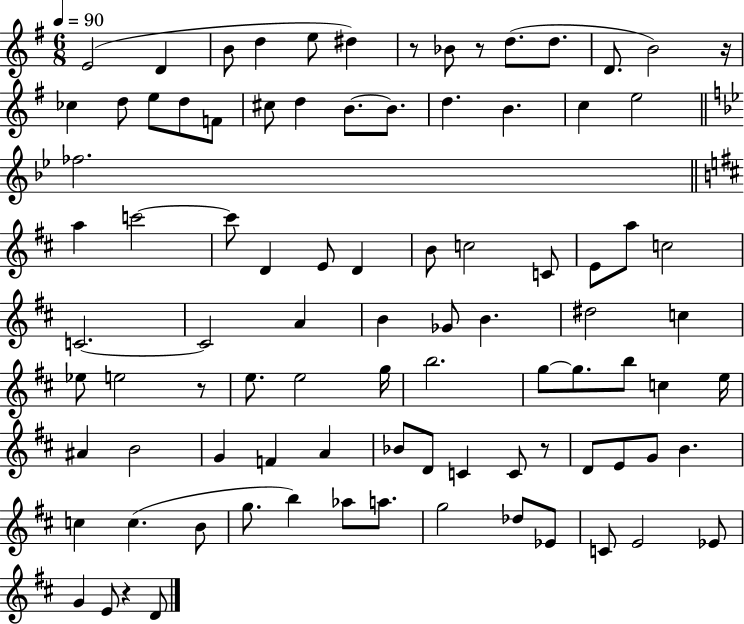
{
  \clef treble
  \numericTimeSignature
  \time 6/8
  \key g \major
  \tempo 4 = 90
  e'2( d'4 | b'8 d''4 e''8 dis''4) | r8 bes'8 r8 d''8.( d''8. | d'8. b'2) r16 | \break ces''4 d''8 e''8 d''8 f'8 | cis''8 d''4 b'8.~ b'8. | d''4. b'4. | c''4 e''2 | \break \bar "||" \break \key g \minor fes''2. | \bar "||" \break \key b \minor a''4 c'''2~ | c'''8 d'4 e'8 d'4 | b'8 c''2 c'8 | e'8 a''8 c''2 | \break c'2.~ | c'2 a'4 | b'4 ges'8 b'4. | dis''2 c''4 | \break ees''8 e''2 r8 | e''8. e''2 g''16 | b''2. | g''8~ g''8. b''8 c''4 e''16 | \break ais'4 b'2 | g'4 f'4 a'4 | bes'8 d'8 c'4 c'8 r8 | d'8 e'8 g'8 b'4. | \break c''4 c''4.( b'8 | g''8. b''4) aes''8 a''8. | g''2 des''8 ees'8 | c'8 e'2 ees'8 | \break g'4 e'8 r4 d'8 | \bar "|."
}